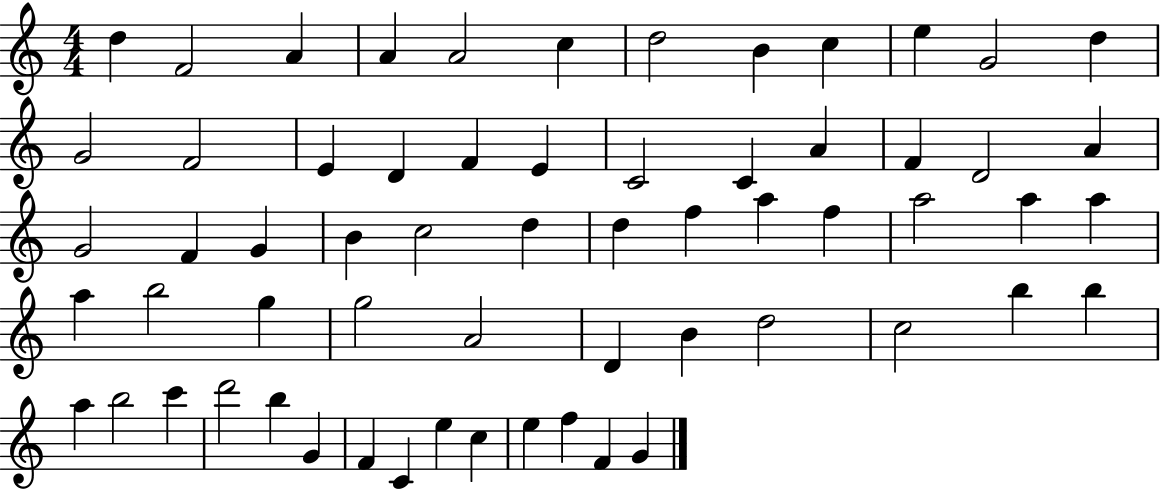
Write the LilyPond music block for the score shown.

{
  \clef treble
  \numericTimeSignature
  \time 4/4
  \key c \major
  d''4 f'2 a'4 | a'4 a'2 c''4 | d''2 b'4 c''4 | e''4 g'2 d''4 | \break g'2 f'2 | e'4 d'4 f'4 e'4 | c'2 c'4 a'4 | f'4 d'2 a'4 | \break g'2 f'4 g'4 | b'4 c''2 d''4 | d''4 f''4 a''4 f''4 | a''2 a''4 a''4 | \break a''4 b''2 g''4 | g''2 a'2 | d'4 b'4 d''2 | c''2 b''4 b''4 | \break a''4 b''2 c'''4 | d'''2 b''4 g'4 | f'4 c'4 e''4 c''4 | e''4 f''4 f'4 g'4 | \break \bar "|."
}